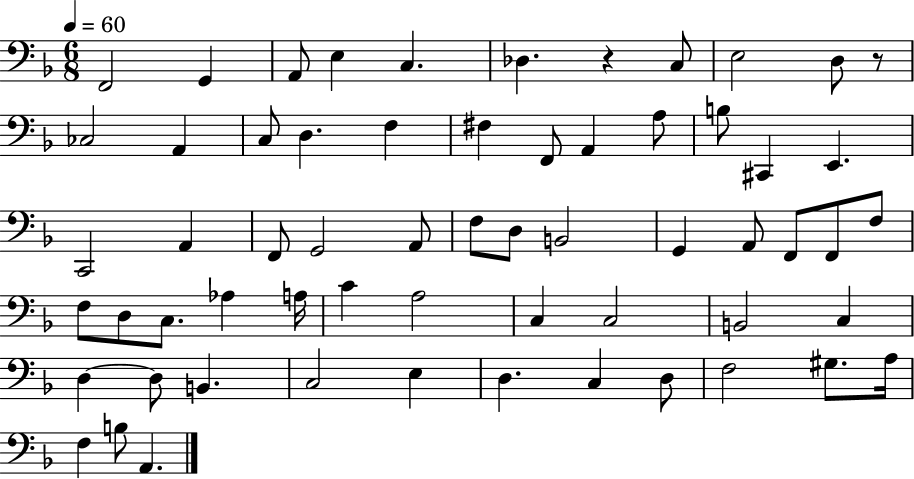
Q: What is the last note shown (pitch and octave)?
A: A2